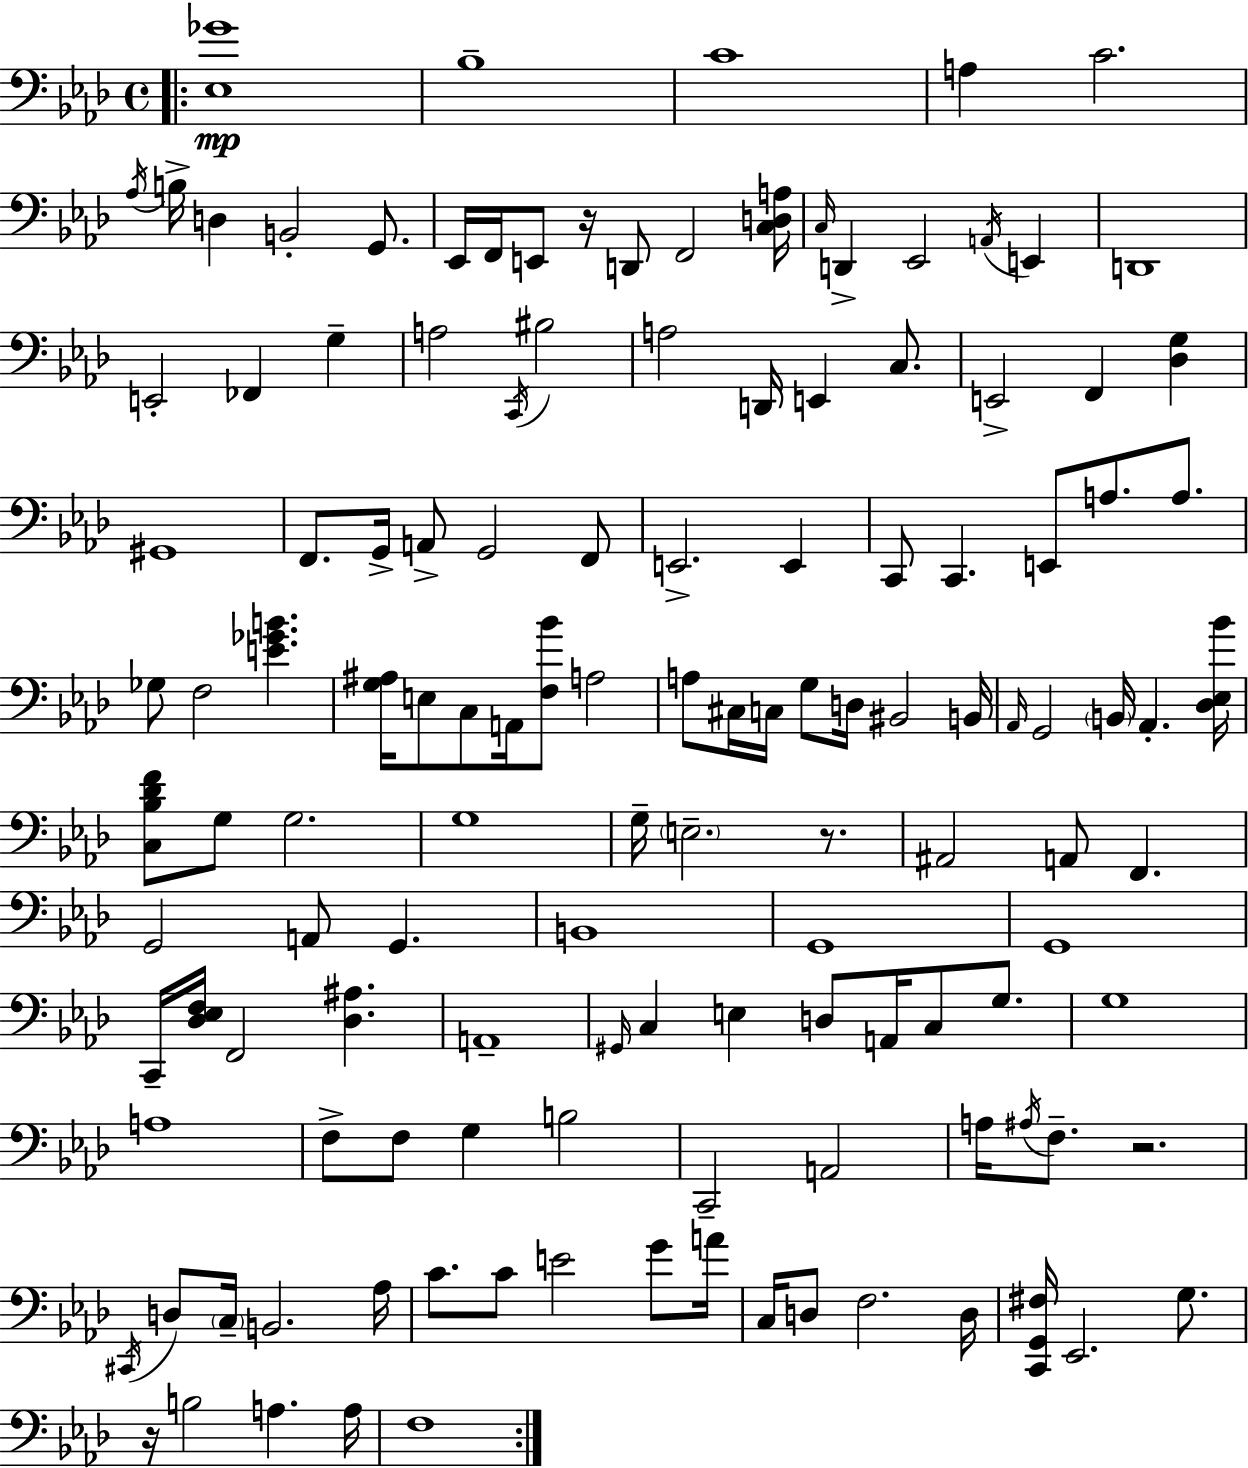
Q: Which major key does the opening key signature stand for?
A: Ab major